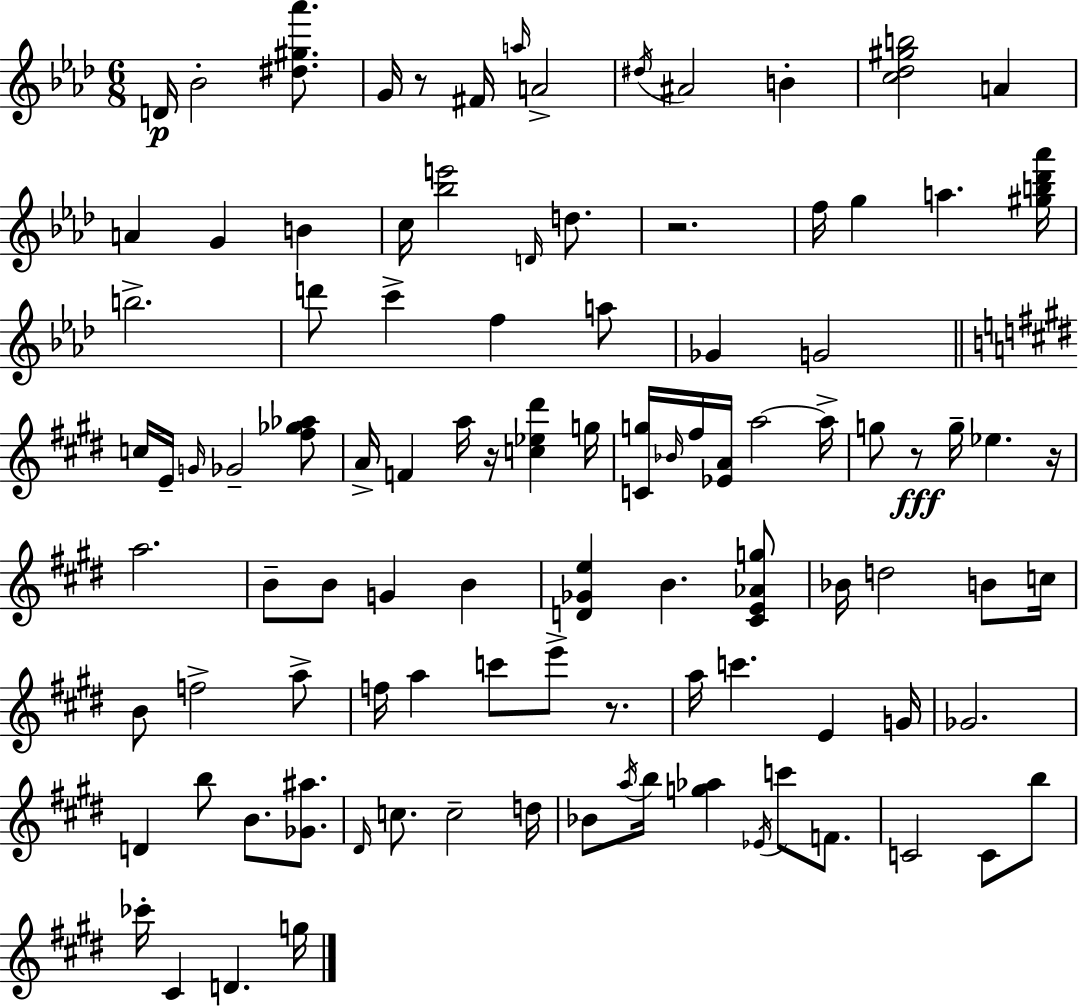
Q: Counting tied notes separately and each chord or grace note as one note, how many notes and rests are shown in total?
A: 101